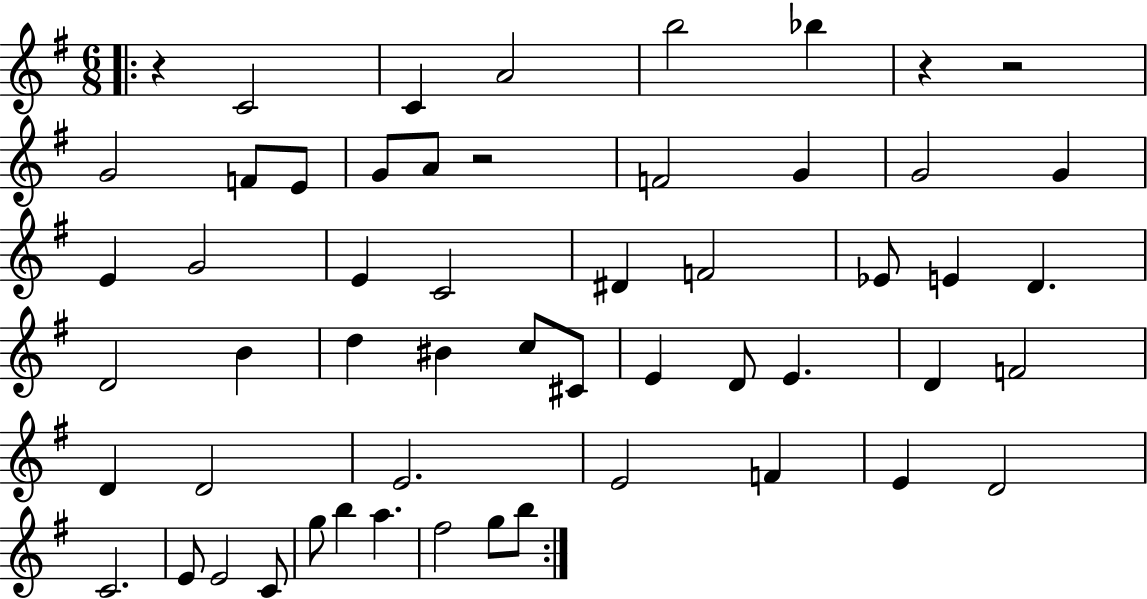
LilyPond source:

{
  \clef treble
  \numericTimeSignature
  \time 6/8
  \key g \major
  \repeat volta 2 { \bar ".|:" r4 c'2 | c'4 a'2 | b''2 bes''4 | r4 r2 | \break g'2 f'8 e'8 | g'8 a'8 r2 | f'2 g'4 | g'2 g'4 | \break e'4 g'2 | e'4 c'2 | dis'4 f'2 | ees'8 e'4 d'4. | \break d'2 b'4 | d''4 bis'4 c''8 cis'8 | e'4 d'8 e'4. | d'4 f'2 | \break d'4 d'2 | e'2. | e'2 f'4 | e'4 d'2 | \break c'2. | e'8 e'2 c'8 | g''8 b''4 a''4. | fis''2 g''8 b''8 | \break }
}